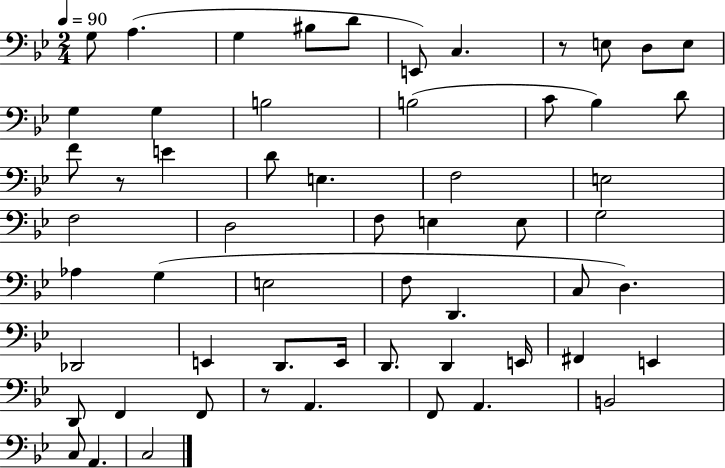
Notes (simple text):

G3/e A3/q. G3/q B#3/e D4/e E2/e C3/q. R/e E3/e D3/e E3/e G3/q G3/q B3/h B3/h C4/e Bb3/q D4/e F4/e R/e E4/q D4/e E3/q. F3/h E3/h F3/h D3/h F3/e E3/q E3/e G3/h Ab3/q G3/q E3/h F3/e D2/q. C3/e D3/q. Db2/h E2/q D2/e. E2/s D2/e. D2/q E2/s F#2/q E2/q D2/e F2/q F2/e R/e A2/q. F2/e A2/q. B2/h C3/e A2/q. C3/h